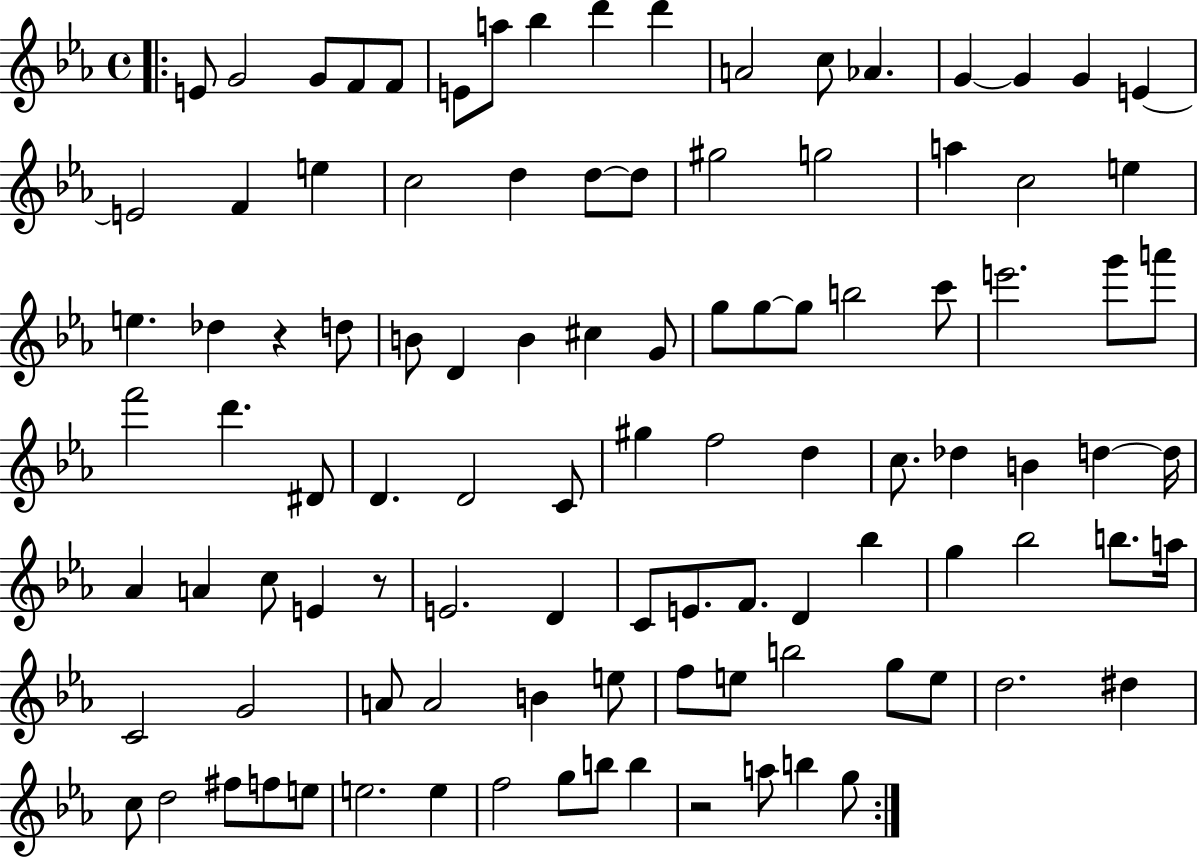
X:1
T:
M:C
L:1/8
K:Eb
|: =E G4 G F F | =E =a b2 d'2 d'2 | =A4 c _A3 | G2- G2 G2 =E2- |
=E4 F2 =e2 | c4 d2 d- d | ^g4 =g4 | =a2 c4 =e2 |
=e3 _d2 z2 =d | =B D2 =B2 ^c2 G | g g- g =b4 c' | =e'6 g' =a' |
f'4 d'3 ^D | D3 D4 C | ^g2 f4 d2 | c3/2 _d2 =B2 =d2- =d/2 |
A2 =A2 c =E2 z | =E6 D2 | C =E3/2 F3/2 D2 b2 | g2 b4 =b3/2 =a/2 |
C4 G4 | =A =A4 =B2 =e | f =e =b4 g =e | d6 ^d2 |
c d4 ^f =f =e | =e6 =e2 | f4 g =b =b2 | z4 =a =b2 g :|